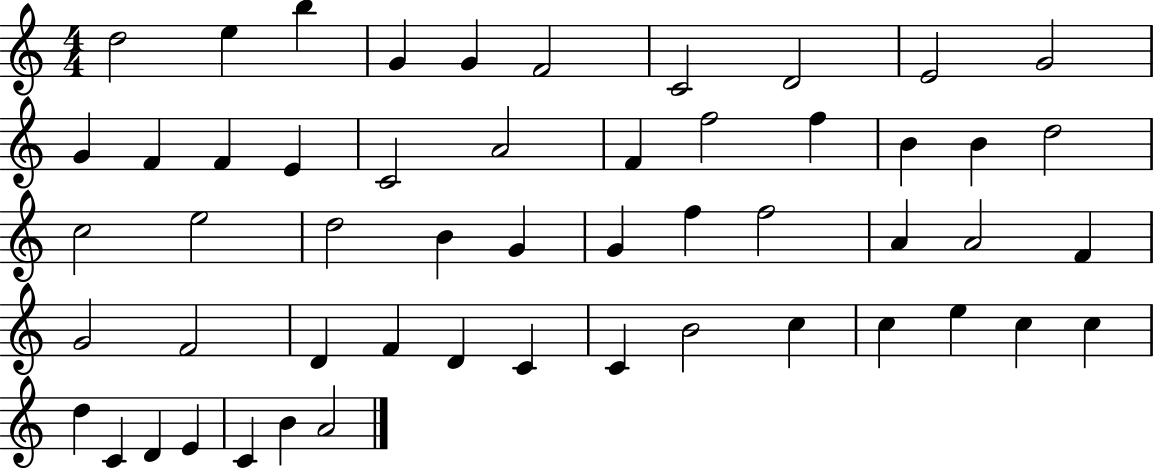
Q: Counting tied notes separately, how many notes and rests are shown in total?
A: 53